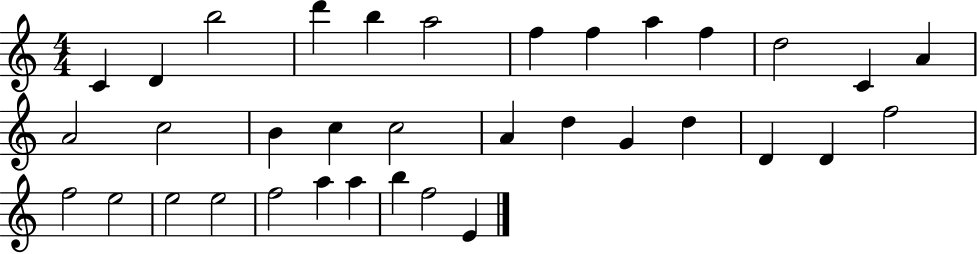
{
  \clef treble
  \numericTimeSignature
  \time 4/4
  \key c \major
  c'4 d'4 b''2 | d'''4 b''4 a''2 | f''4 f''4 a''4 f''4 | d''2 c'4 a'4 | \break a'2 c''2 | b'4 c''4 c''2 | a'4 d''4 g'4 d''4 | d'4 d'4 f''2 | \break f''2 e''2 | e''2 e''2 | f''2 a''4 a''4 | b''4 f''2 e'4 | \break \bar "|."
}